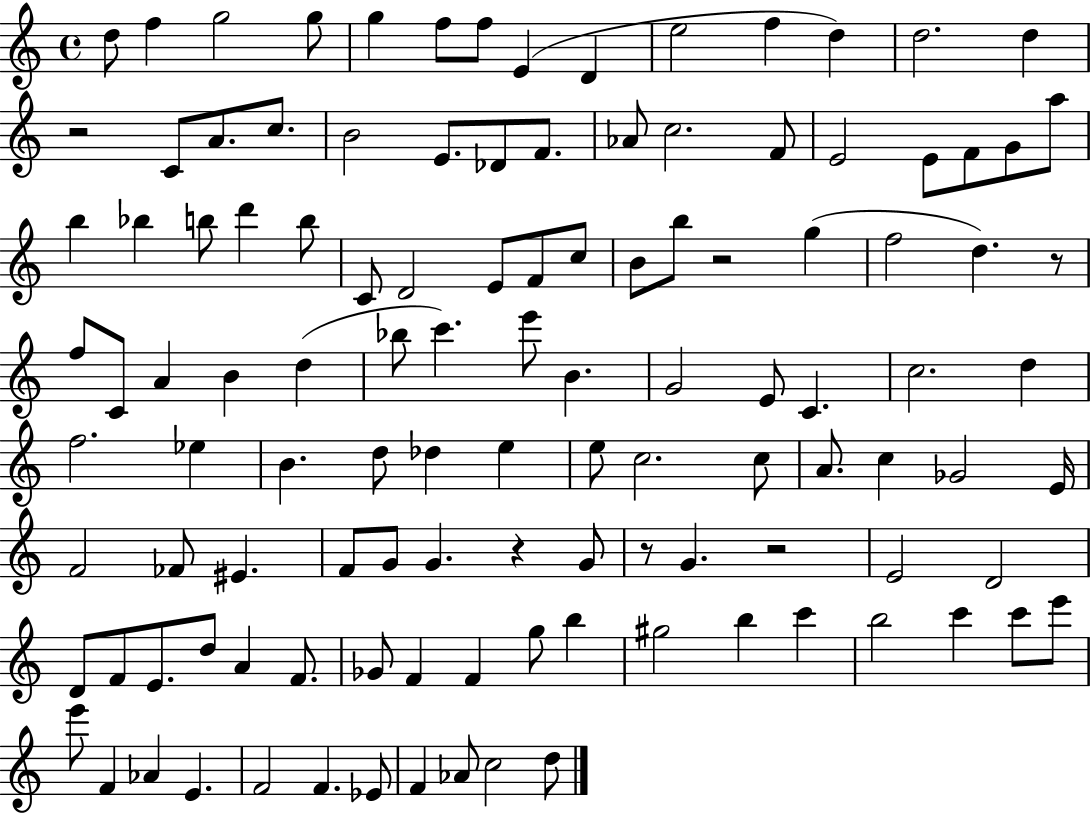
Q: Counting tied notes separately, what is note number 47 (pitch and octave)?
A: A4